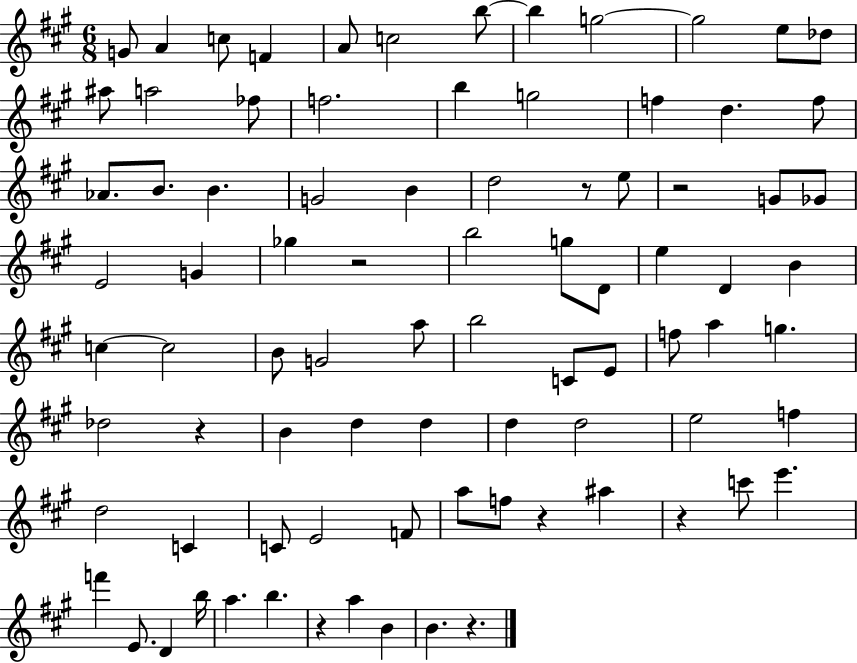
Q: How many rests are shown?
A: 8